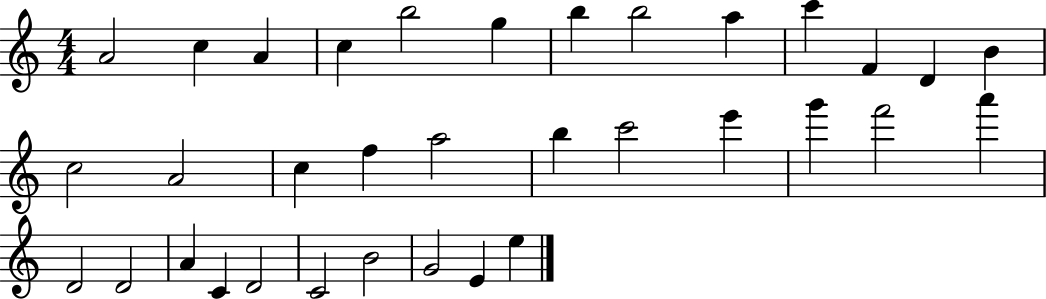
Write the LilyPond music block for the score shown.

{
  \clef treble
  \numericTimeSignature
  \time 4/4
  \key c \major
  a'2 c''4 a'4 | c''4 b''2 g''4 | b''4 b''2 a''4 | c'''4 f'4 d'4 b'4 | \break c''2 a'2 | c''4 f''4 a''2 | b''4 c'''2 e'''4 | g'''4 f'''2 a'''4 | \break d'2 d'2 | a'4 c'4 d'2 | c'2 b'2 | g'2 e'4 e''4 | \break \bar "|."
}